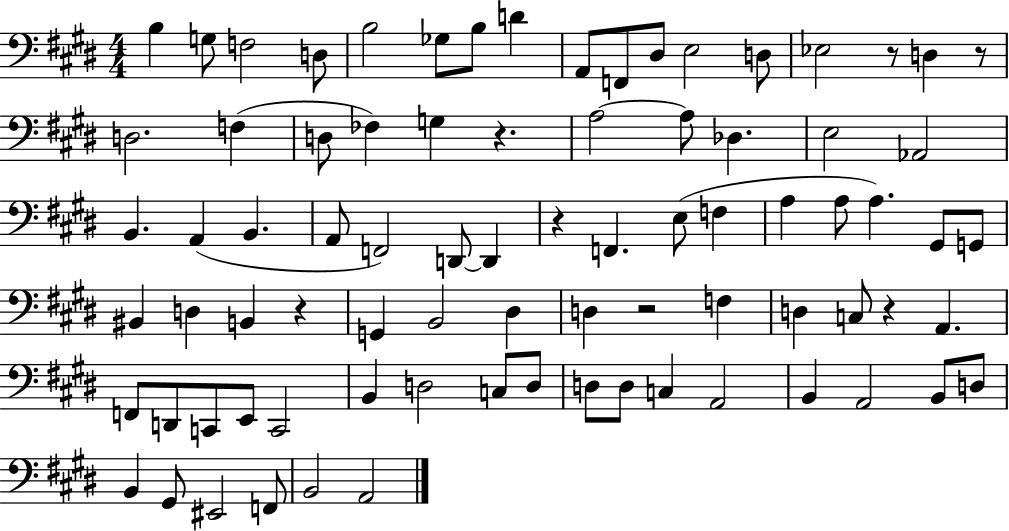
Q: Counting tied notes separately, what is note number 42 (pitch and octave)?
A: D3